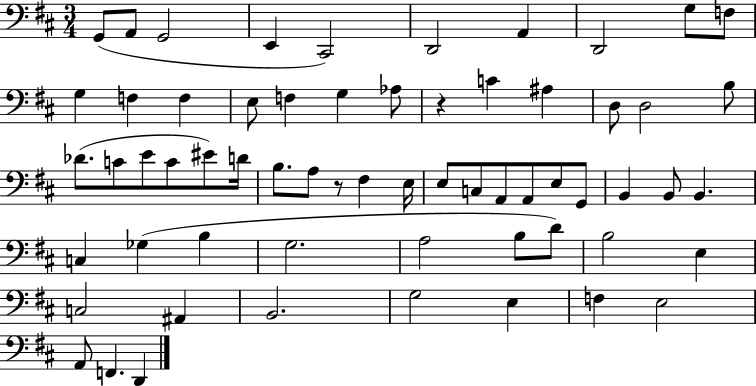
{
  \clef bass
  \numericTimeSignature
  \time 3/4
  \key d \major
  g,8( a,8 g,2 | e,4 cis,2) | d,2 a,4 | d,2 g8 f8 | \break g4 f4 f4 | e8 f4 g4 aes8 | r4 c'4 ais4 | d8 d2 b8 | \break des'8.( c'8 e'8 c'8 eis'8) d'16 | b8. a8 r8 fis4 e16 | e8 c8 a,8 a,8 e8 g,8 | b,4 b,8 b,4. | \break c4 ges4( b4 | g2. | a2 b8 d'8) | b2 e4 | \break c2 ais,4 | b,2. | g2 e4 | f4 e2 | \break a,8 f,4. d,4 | \bar "|."
}